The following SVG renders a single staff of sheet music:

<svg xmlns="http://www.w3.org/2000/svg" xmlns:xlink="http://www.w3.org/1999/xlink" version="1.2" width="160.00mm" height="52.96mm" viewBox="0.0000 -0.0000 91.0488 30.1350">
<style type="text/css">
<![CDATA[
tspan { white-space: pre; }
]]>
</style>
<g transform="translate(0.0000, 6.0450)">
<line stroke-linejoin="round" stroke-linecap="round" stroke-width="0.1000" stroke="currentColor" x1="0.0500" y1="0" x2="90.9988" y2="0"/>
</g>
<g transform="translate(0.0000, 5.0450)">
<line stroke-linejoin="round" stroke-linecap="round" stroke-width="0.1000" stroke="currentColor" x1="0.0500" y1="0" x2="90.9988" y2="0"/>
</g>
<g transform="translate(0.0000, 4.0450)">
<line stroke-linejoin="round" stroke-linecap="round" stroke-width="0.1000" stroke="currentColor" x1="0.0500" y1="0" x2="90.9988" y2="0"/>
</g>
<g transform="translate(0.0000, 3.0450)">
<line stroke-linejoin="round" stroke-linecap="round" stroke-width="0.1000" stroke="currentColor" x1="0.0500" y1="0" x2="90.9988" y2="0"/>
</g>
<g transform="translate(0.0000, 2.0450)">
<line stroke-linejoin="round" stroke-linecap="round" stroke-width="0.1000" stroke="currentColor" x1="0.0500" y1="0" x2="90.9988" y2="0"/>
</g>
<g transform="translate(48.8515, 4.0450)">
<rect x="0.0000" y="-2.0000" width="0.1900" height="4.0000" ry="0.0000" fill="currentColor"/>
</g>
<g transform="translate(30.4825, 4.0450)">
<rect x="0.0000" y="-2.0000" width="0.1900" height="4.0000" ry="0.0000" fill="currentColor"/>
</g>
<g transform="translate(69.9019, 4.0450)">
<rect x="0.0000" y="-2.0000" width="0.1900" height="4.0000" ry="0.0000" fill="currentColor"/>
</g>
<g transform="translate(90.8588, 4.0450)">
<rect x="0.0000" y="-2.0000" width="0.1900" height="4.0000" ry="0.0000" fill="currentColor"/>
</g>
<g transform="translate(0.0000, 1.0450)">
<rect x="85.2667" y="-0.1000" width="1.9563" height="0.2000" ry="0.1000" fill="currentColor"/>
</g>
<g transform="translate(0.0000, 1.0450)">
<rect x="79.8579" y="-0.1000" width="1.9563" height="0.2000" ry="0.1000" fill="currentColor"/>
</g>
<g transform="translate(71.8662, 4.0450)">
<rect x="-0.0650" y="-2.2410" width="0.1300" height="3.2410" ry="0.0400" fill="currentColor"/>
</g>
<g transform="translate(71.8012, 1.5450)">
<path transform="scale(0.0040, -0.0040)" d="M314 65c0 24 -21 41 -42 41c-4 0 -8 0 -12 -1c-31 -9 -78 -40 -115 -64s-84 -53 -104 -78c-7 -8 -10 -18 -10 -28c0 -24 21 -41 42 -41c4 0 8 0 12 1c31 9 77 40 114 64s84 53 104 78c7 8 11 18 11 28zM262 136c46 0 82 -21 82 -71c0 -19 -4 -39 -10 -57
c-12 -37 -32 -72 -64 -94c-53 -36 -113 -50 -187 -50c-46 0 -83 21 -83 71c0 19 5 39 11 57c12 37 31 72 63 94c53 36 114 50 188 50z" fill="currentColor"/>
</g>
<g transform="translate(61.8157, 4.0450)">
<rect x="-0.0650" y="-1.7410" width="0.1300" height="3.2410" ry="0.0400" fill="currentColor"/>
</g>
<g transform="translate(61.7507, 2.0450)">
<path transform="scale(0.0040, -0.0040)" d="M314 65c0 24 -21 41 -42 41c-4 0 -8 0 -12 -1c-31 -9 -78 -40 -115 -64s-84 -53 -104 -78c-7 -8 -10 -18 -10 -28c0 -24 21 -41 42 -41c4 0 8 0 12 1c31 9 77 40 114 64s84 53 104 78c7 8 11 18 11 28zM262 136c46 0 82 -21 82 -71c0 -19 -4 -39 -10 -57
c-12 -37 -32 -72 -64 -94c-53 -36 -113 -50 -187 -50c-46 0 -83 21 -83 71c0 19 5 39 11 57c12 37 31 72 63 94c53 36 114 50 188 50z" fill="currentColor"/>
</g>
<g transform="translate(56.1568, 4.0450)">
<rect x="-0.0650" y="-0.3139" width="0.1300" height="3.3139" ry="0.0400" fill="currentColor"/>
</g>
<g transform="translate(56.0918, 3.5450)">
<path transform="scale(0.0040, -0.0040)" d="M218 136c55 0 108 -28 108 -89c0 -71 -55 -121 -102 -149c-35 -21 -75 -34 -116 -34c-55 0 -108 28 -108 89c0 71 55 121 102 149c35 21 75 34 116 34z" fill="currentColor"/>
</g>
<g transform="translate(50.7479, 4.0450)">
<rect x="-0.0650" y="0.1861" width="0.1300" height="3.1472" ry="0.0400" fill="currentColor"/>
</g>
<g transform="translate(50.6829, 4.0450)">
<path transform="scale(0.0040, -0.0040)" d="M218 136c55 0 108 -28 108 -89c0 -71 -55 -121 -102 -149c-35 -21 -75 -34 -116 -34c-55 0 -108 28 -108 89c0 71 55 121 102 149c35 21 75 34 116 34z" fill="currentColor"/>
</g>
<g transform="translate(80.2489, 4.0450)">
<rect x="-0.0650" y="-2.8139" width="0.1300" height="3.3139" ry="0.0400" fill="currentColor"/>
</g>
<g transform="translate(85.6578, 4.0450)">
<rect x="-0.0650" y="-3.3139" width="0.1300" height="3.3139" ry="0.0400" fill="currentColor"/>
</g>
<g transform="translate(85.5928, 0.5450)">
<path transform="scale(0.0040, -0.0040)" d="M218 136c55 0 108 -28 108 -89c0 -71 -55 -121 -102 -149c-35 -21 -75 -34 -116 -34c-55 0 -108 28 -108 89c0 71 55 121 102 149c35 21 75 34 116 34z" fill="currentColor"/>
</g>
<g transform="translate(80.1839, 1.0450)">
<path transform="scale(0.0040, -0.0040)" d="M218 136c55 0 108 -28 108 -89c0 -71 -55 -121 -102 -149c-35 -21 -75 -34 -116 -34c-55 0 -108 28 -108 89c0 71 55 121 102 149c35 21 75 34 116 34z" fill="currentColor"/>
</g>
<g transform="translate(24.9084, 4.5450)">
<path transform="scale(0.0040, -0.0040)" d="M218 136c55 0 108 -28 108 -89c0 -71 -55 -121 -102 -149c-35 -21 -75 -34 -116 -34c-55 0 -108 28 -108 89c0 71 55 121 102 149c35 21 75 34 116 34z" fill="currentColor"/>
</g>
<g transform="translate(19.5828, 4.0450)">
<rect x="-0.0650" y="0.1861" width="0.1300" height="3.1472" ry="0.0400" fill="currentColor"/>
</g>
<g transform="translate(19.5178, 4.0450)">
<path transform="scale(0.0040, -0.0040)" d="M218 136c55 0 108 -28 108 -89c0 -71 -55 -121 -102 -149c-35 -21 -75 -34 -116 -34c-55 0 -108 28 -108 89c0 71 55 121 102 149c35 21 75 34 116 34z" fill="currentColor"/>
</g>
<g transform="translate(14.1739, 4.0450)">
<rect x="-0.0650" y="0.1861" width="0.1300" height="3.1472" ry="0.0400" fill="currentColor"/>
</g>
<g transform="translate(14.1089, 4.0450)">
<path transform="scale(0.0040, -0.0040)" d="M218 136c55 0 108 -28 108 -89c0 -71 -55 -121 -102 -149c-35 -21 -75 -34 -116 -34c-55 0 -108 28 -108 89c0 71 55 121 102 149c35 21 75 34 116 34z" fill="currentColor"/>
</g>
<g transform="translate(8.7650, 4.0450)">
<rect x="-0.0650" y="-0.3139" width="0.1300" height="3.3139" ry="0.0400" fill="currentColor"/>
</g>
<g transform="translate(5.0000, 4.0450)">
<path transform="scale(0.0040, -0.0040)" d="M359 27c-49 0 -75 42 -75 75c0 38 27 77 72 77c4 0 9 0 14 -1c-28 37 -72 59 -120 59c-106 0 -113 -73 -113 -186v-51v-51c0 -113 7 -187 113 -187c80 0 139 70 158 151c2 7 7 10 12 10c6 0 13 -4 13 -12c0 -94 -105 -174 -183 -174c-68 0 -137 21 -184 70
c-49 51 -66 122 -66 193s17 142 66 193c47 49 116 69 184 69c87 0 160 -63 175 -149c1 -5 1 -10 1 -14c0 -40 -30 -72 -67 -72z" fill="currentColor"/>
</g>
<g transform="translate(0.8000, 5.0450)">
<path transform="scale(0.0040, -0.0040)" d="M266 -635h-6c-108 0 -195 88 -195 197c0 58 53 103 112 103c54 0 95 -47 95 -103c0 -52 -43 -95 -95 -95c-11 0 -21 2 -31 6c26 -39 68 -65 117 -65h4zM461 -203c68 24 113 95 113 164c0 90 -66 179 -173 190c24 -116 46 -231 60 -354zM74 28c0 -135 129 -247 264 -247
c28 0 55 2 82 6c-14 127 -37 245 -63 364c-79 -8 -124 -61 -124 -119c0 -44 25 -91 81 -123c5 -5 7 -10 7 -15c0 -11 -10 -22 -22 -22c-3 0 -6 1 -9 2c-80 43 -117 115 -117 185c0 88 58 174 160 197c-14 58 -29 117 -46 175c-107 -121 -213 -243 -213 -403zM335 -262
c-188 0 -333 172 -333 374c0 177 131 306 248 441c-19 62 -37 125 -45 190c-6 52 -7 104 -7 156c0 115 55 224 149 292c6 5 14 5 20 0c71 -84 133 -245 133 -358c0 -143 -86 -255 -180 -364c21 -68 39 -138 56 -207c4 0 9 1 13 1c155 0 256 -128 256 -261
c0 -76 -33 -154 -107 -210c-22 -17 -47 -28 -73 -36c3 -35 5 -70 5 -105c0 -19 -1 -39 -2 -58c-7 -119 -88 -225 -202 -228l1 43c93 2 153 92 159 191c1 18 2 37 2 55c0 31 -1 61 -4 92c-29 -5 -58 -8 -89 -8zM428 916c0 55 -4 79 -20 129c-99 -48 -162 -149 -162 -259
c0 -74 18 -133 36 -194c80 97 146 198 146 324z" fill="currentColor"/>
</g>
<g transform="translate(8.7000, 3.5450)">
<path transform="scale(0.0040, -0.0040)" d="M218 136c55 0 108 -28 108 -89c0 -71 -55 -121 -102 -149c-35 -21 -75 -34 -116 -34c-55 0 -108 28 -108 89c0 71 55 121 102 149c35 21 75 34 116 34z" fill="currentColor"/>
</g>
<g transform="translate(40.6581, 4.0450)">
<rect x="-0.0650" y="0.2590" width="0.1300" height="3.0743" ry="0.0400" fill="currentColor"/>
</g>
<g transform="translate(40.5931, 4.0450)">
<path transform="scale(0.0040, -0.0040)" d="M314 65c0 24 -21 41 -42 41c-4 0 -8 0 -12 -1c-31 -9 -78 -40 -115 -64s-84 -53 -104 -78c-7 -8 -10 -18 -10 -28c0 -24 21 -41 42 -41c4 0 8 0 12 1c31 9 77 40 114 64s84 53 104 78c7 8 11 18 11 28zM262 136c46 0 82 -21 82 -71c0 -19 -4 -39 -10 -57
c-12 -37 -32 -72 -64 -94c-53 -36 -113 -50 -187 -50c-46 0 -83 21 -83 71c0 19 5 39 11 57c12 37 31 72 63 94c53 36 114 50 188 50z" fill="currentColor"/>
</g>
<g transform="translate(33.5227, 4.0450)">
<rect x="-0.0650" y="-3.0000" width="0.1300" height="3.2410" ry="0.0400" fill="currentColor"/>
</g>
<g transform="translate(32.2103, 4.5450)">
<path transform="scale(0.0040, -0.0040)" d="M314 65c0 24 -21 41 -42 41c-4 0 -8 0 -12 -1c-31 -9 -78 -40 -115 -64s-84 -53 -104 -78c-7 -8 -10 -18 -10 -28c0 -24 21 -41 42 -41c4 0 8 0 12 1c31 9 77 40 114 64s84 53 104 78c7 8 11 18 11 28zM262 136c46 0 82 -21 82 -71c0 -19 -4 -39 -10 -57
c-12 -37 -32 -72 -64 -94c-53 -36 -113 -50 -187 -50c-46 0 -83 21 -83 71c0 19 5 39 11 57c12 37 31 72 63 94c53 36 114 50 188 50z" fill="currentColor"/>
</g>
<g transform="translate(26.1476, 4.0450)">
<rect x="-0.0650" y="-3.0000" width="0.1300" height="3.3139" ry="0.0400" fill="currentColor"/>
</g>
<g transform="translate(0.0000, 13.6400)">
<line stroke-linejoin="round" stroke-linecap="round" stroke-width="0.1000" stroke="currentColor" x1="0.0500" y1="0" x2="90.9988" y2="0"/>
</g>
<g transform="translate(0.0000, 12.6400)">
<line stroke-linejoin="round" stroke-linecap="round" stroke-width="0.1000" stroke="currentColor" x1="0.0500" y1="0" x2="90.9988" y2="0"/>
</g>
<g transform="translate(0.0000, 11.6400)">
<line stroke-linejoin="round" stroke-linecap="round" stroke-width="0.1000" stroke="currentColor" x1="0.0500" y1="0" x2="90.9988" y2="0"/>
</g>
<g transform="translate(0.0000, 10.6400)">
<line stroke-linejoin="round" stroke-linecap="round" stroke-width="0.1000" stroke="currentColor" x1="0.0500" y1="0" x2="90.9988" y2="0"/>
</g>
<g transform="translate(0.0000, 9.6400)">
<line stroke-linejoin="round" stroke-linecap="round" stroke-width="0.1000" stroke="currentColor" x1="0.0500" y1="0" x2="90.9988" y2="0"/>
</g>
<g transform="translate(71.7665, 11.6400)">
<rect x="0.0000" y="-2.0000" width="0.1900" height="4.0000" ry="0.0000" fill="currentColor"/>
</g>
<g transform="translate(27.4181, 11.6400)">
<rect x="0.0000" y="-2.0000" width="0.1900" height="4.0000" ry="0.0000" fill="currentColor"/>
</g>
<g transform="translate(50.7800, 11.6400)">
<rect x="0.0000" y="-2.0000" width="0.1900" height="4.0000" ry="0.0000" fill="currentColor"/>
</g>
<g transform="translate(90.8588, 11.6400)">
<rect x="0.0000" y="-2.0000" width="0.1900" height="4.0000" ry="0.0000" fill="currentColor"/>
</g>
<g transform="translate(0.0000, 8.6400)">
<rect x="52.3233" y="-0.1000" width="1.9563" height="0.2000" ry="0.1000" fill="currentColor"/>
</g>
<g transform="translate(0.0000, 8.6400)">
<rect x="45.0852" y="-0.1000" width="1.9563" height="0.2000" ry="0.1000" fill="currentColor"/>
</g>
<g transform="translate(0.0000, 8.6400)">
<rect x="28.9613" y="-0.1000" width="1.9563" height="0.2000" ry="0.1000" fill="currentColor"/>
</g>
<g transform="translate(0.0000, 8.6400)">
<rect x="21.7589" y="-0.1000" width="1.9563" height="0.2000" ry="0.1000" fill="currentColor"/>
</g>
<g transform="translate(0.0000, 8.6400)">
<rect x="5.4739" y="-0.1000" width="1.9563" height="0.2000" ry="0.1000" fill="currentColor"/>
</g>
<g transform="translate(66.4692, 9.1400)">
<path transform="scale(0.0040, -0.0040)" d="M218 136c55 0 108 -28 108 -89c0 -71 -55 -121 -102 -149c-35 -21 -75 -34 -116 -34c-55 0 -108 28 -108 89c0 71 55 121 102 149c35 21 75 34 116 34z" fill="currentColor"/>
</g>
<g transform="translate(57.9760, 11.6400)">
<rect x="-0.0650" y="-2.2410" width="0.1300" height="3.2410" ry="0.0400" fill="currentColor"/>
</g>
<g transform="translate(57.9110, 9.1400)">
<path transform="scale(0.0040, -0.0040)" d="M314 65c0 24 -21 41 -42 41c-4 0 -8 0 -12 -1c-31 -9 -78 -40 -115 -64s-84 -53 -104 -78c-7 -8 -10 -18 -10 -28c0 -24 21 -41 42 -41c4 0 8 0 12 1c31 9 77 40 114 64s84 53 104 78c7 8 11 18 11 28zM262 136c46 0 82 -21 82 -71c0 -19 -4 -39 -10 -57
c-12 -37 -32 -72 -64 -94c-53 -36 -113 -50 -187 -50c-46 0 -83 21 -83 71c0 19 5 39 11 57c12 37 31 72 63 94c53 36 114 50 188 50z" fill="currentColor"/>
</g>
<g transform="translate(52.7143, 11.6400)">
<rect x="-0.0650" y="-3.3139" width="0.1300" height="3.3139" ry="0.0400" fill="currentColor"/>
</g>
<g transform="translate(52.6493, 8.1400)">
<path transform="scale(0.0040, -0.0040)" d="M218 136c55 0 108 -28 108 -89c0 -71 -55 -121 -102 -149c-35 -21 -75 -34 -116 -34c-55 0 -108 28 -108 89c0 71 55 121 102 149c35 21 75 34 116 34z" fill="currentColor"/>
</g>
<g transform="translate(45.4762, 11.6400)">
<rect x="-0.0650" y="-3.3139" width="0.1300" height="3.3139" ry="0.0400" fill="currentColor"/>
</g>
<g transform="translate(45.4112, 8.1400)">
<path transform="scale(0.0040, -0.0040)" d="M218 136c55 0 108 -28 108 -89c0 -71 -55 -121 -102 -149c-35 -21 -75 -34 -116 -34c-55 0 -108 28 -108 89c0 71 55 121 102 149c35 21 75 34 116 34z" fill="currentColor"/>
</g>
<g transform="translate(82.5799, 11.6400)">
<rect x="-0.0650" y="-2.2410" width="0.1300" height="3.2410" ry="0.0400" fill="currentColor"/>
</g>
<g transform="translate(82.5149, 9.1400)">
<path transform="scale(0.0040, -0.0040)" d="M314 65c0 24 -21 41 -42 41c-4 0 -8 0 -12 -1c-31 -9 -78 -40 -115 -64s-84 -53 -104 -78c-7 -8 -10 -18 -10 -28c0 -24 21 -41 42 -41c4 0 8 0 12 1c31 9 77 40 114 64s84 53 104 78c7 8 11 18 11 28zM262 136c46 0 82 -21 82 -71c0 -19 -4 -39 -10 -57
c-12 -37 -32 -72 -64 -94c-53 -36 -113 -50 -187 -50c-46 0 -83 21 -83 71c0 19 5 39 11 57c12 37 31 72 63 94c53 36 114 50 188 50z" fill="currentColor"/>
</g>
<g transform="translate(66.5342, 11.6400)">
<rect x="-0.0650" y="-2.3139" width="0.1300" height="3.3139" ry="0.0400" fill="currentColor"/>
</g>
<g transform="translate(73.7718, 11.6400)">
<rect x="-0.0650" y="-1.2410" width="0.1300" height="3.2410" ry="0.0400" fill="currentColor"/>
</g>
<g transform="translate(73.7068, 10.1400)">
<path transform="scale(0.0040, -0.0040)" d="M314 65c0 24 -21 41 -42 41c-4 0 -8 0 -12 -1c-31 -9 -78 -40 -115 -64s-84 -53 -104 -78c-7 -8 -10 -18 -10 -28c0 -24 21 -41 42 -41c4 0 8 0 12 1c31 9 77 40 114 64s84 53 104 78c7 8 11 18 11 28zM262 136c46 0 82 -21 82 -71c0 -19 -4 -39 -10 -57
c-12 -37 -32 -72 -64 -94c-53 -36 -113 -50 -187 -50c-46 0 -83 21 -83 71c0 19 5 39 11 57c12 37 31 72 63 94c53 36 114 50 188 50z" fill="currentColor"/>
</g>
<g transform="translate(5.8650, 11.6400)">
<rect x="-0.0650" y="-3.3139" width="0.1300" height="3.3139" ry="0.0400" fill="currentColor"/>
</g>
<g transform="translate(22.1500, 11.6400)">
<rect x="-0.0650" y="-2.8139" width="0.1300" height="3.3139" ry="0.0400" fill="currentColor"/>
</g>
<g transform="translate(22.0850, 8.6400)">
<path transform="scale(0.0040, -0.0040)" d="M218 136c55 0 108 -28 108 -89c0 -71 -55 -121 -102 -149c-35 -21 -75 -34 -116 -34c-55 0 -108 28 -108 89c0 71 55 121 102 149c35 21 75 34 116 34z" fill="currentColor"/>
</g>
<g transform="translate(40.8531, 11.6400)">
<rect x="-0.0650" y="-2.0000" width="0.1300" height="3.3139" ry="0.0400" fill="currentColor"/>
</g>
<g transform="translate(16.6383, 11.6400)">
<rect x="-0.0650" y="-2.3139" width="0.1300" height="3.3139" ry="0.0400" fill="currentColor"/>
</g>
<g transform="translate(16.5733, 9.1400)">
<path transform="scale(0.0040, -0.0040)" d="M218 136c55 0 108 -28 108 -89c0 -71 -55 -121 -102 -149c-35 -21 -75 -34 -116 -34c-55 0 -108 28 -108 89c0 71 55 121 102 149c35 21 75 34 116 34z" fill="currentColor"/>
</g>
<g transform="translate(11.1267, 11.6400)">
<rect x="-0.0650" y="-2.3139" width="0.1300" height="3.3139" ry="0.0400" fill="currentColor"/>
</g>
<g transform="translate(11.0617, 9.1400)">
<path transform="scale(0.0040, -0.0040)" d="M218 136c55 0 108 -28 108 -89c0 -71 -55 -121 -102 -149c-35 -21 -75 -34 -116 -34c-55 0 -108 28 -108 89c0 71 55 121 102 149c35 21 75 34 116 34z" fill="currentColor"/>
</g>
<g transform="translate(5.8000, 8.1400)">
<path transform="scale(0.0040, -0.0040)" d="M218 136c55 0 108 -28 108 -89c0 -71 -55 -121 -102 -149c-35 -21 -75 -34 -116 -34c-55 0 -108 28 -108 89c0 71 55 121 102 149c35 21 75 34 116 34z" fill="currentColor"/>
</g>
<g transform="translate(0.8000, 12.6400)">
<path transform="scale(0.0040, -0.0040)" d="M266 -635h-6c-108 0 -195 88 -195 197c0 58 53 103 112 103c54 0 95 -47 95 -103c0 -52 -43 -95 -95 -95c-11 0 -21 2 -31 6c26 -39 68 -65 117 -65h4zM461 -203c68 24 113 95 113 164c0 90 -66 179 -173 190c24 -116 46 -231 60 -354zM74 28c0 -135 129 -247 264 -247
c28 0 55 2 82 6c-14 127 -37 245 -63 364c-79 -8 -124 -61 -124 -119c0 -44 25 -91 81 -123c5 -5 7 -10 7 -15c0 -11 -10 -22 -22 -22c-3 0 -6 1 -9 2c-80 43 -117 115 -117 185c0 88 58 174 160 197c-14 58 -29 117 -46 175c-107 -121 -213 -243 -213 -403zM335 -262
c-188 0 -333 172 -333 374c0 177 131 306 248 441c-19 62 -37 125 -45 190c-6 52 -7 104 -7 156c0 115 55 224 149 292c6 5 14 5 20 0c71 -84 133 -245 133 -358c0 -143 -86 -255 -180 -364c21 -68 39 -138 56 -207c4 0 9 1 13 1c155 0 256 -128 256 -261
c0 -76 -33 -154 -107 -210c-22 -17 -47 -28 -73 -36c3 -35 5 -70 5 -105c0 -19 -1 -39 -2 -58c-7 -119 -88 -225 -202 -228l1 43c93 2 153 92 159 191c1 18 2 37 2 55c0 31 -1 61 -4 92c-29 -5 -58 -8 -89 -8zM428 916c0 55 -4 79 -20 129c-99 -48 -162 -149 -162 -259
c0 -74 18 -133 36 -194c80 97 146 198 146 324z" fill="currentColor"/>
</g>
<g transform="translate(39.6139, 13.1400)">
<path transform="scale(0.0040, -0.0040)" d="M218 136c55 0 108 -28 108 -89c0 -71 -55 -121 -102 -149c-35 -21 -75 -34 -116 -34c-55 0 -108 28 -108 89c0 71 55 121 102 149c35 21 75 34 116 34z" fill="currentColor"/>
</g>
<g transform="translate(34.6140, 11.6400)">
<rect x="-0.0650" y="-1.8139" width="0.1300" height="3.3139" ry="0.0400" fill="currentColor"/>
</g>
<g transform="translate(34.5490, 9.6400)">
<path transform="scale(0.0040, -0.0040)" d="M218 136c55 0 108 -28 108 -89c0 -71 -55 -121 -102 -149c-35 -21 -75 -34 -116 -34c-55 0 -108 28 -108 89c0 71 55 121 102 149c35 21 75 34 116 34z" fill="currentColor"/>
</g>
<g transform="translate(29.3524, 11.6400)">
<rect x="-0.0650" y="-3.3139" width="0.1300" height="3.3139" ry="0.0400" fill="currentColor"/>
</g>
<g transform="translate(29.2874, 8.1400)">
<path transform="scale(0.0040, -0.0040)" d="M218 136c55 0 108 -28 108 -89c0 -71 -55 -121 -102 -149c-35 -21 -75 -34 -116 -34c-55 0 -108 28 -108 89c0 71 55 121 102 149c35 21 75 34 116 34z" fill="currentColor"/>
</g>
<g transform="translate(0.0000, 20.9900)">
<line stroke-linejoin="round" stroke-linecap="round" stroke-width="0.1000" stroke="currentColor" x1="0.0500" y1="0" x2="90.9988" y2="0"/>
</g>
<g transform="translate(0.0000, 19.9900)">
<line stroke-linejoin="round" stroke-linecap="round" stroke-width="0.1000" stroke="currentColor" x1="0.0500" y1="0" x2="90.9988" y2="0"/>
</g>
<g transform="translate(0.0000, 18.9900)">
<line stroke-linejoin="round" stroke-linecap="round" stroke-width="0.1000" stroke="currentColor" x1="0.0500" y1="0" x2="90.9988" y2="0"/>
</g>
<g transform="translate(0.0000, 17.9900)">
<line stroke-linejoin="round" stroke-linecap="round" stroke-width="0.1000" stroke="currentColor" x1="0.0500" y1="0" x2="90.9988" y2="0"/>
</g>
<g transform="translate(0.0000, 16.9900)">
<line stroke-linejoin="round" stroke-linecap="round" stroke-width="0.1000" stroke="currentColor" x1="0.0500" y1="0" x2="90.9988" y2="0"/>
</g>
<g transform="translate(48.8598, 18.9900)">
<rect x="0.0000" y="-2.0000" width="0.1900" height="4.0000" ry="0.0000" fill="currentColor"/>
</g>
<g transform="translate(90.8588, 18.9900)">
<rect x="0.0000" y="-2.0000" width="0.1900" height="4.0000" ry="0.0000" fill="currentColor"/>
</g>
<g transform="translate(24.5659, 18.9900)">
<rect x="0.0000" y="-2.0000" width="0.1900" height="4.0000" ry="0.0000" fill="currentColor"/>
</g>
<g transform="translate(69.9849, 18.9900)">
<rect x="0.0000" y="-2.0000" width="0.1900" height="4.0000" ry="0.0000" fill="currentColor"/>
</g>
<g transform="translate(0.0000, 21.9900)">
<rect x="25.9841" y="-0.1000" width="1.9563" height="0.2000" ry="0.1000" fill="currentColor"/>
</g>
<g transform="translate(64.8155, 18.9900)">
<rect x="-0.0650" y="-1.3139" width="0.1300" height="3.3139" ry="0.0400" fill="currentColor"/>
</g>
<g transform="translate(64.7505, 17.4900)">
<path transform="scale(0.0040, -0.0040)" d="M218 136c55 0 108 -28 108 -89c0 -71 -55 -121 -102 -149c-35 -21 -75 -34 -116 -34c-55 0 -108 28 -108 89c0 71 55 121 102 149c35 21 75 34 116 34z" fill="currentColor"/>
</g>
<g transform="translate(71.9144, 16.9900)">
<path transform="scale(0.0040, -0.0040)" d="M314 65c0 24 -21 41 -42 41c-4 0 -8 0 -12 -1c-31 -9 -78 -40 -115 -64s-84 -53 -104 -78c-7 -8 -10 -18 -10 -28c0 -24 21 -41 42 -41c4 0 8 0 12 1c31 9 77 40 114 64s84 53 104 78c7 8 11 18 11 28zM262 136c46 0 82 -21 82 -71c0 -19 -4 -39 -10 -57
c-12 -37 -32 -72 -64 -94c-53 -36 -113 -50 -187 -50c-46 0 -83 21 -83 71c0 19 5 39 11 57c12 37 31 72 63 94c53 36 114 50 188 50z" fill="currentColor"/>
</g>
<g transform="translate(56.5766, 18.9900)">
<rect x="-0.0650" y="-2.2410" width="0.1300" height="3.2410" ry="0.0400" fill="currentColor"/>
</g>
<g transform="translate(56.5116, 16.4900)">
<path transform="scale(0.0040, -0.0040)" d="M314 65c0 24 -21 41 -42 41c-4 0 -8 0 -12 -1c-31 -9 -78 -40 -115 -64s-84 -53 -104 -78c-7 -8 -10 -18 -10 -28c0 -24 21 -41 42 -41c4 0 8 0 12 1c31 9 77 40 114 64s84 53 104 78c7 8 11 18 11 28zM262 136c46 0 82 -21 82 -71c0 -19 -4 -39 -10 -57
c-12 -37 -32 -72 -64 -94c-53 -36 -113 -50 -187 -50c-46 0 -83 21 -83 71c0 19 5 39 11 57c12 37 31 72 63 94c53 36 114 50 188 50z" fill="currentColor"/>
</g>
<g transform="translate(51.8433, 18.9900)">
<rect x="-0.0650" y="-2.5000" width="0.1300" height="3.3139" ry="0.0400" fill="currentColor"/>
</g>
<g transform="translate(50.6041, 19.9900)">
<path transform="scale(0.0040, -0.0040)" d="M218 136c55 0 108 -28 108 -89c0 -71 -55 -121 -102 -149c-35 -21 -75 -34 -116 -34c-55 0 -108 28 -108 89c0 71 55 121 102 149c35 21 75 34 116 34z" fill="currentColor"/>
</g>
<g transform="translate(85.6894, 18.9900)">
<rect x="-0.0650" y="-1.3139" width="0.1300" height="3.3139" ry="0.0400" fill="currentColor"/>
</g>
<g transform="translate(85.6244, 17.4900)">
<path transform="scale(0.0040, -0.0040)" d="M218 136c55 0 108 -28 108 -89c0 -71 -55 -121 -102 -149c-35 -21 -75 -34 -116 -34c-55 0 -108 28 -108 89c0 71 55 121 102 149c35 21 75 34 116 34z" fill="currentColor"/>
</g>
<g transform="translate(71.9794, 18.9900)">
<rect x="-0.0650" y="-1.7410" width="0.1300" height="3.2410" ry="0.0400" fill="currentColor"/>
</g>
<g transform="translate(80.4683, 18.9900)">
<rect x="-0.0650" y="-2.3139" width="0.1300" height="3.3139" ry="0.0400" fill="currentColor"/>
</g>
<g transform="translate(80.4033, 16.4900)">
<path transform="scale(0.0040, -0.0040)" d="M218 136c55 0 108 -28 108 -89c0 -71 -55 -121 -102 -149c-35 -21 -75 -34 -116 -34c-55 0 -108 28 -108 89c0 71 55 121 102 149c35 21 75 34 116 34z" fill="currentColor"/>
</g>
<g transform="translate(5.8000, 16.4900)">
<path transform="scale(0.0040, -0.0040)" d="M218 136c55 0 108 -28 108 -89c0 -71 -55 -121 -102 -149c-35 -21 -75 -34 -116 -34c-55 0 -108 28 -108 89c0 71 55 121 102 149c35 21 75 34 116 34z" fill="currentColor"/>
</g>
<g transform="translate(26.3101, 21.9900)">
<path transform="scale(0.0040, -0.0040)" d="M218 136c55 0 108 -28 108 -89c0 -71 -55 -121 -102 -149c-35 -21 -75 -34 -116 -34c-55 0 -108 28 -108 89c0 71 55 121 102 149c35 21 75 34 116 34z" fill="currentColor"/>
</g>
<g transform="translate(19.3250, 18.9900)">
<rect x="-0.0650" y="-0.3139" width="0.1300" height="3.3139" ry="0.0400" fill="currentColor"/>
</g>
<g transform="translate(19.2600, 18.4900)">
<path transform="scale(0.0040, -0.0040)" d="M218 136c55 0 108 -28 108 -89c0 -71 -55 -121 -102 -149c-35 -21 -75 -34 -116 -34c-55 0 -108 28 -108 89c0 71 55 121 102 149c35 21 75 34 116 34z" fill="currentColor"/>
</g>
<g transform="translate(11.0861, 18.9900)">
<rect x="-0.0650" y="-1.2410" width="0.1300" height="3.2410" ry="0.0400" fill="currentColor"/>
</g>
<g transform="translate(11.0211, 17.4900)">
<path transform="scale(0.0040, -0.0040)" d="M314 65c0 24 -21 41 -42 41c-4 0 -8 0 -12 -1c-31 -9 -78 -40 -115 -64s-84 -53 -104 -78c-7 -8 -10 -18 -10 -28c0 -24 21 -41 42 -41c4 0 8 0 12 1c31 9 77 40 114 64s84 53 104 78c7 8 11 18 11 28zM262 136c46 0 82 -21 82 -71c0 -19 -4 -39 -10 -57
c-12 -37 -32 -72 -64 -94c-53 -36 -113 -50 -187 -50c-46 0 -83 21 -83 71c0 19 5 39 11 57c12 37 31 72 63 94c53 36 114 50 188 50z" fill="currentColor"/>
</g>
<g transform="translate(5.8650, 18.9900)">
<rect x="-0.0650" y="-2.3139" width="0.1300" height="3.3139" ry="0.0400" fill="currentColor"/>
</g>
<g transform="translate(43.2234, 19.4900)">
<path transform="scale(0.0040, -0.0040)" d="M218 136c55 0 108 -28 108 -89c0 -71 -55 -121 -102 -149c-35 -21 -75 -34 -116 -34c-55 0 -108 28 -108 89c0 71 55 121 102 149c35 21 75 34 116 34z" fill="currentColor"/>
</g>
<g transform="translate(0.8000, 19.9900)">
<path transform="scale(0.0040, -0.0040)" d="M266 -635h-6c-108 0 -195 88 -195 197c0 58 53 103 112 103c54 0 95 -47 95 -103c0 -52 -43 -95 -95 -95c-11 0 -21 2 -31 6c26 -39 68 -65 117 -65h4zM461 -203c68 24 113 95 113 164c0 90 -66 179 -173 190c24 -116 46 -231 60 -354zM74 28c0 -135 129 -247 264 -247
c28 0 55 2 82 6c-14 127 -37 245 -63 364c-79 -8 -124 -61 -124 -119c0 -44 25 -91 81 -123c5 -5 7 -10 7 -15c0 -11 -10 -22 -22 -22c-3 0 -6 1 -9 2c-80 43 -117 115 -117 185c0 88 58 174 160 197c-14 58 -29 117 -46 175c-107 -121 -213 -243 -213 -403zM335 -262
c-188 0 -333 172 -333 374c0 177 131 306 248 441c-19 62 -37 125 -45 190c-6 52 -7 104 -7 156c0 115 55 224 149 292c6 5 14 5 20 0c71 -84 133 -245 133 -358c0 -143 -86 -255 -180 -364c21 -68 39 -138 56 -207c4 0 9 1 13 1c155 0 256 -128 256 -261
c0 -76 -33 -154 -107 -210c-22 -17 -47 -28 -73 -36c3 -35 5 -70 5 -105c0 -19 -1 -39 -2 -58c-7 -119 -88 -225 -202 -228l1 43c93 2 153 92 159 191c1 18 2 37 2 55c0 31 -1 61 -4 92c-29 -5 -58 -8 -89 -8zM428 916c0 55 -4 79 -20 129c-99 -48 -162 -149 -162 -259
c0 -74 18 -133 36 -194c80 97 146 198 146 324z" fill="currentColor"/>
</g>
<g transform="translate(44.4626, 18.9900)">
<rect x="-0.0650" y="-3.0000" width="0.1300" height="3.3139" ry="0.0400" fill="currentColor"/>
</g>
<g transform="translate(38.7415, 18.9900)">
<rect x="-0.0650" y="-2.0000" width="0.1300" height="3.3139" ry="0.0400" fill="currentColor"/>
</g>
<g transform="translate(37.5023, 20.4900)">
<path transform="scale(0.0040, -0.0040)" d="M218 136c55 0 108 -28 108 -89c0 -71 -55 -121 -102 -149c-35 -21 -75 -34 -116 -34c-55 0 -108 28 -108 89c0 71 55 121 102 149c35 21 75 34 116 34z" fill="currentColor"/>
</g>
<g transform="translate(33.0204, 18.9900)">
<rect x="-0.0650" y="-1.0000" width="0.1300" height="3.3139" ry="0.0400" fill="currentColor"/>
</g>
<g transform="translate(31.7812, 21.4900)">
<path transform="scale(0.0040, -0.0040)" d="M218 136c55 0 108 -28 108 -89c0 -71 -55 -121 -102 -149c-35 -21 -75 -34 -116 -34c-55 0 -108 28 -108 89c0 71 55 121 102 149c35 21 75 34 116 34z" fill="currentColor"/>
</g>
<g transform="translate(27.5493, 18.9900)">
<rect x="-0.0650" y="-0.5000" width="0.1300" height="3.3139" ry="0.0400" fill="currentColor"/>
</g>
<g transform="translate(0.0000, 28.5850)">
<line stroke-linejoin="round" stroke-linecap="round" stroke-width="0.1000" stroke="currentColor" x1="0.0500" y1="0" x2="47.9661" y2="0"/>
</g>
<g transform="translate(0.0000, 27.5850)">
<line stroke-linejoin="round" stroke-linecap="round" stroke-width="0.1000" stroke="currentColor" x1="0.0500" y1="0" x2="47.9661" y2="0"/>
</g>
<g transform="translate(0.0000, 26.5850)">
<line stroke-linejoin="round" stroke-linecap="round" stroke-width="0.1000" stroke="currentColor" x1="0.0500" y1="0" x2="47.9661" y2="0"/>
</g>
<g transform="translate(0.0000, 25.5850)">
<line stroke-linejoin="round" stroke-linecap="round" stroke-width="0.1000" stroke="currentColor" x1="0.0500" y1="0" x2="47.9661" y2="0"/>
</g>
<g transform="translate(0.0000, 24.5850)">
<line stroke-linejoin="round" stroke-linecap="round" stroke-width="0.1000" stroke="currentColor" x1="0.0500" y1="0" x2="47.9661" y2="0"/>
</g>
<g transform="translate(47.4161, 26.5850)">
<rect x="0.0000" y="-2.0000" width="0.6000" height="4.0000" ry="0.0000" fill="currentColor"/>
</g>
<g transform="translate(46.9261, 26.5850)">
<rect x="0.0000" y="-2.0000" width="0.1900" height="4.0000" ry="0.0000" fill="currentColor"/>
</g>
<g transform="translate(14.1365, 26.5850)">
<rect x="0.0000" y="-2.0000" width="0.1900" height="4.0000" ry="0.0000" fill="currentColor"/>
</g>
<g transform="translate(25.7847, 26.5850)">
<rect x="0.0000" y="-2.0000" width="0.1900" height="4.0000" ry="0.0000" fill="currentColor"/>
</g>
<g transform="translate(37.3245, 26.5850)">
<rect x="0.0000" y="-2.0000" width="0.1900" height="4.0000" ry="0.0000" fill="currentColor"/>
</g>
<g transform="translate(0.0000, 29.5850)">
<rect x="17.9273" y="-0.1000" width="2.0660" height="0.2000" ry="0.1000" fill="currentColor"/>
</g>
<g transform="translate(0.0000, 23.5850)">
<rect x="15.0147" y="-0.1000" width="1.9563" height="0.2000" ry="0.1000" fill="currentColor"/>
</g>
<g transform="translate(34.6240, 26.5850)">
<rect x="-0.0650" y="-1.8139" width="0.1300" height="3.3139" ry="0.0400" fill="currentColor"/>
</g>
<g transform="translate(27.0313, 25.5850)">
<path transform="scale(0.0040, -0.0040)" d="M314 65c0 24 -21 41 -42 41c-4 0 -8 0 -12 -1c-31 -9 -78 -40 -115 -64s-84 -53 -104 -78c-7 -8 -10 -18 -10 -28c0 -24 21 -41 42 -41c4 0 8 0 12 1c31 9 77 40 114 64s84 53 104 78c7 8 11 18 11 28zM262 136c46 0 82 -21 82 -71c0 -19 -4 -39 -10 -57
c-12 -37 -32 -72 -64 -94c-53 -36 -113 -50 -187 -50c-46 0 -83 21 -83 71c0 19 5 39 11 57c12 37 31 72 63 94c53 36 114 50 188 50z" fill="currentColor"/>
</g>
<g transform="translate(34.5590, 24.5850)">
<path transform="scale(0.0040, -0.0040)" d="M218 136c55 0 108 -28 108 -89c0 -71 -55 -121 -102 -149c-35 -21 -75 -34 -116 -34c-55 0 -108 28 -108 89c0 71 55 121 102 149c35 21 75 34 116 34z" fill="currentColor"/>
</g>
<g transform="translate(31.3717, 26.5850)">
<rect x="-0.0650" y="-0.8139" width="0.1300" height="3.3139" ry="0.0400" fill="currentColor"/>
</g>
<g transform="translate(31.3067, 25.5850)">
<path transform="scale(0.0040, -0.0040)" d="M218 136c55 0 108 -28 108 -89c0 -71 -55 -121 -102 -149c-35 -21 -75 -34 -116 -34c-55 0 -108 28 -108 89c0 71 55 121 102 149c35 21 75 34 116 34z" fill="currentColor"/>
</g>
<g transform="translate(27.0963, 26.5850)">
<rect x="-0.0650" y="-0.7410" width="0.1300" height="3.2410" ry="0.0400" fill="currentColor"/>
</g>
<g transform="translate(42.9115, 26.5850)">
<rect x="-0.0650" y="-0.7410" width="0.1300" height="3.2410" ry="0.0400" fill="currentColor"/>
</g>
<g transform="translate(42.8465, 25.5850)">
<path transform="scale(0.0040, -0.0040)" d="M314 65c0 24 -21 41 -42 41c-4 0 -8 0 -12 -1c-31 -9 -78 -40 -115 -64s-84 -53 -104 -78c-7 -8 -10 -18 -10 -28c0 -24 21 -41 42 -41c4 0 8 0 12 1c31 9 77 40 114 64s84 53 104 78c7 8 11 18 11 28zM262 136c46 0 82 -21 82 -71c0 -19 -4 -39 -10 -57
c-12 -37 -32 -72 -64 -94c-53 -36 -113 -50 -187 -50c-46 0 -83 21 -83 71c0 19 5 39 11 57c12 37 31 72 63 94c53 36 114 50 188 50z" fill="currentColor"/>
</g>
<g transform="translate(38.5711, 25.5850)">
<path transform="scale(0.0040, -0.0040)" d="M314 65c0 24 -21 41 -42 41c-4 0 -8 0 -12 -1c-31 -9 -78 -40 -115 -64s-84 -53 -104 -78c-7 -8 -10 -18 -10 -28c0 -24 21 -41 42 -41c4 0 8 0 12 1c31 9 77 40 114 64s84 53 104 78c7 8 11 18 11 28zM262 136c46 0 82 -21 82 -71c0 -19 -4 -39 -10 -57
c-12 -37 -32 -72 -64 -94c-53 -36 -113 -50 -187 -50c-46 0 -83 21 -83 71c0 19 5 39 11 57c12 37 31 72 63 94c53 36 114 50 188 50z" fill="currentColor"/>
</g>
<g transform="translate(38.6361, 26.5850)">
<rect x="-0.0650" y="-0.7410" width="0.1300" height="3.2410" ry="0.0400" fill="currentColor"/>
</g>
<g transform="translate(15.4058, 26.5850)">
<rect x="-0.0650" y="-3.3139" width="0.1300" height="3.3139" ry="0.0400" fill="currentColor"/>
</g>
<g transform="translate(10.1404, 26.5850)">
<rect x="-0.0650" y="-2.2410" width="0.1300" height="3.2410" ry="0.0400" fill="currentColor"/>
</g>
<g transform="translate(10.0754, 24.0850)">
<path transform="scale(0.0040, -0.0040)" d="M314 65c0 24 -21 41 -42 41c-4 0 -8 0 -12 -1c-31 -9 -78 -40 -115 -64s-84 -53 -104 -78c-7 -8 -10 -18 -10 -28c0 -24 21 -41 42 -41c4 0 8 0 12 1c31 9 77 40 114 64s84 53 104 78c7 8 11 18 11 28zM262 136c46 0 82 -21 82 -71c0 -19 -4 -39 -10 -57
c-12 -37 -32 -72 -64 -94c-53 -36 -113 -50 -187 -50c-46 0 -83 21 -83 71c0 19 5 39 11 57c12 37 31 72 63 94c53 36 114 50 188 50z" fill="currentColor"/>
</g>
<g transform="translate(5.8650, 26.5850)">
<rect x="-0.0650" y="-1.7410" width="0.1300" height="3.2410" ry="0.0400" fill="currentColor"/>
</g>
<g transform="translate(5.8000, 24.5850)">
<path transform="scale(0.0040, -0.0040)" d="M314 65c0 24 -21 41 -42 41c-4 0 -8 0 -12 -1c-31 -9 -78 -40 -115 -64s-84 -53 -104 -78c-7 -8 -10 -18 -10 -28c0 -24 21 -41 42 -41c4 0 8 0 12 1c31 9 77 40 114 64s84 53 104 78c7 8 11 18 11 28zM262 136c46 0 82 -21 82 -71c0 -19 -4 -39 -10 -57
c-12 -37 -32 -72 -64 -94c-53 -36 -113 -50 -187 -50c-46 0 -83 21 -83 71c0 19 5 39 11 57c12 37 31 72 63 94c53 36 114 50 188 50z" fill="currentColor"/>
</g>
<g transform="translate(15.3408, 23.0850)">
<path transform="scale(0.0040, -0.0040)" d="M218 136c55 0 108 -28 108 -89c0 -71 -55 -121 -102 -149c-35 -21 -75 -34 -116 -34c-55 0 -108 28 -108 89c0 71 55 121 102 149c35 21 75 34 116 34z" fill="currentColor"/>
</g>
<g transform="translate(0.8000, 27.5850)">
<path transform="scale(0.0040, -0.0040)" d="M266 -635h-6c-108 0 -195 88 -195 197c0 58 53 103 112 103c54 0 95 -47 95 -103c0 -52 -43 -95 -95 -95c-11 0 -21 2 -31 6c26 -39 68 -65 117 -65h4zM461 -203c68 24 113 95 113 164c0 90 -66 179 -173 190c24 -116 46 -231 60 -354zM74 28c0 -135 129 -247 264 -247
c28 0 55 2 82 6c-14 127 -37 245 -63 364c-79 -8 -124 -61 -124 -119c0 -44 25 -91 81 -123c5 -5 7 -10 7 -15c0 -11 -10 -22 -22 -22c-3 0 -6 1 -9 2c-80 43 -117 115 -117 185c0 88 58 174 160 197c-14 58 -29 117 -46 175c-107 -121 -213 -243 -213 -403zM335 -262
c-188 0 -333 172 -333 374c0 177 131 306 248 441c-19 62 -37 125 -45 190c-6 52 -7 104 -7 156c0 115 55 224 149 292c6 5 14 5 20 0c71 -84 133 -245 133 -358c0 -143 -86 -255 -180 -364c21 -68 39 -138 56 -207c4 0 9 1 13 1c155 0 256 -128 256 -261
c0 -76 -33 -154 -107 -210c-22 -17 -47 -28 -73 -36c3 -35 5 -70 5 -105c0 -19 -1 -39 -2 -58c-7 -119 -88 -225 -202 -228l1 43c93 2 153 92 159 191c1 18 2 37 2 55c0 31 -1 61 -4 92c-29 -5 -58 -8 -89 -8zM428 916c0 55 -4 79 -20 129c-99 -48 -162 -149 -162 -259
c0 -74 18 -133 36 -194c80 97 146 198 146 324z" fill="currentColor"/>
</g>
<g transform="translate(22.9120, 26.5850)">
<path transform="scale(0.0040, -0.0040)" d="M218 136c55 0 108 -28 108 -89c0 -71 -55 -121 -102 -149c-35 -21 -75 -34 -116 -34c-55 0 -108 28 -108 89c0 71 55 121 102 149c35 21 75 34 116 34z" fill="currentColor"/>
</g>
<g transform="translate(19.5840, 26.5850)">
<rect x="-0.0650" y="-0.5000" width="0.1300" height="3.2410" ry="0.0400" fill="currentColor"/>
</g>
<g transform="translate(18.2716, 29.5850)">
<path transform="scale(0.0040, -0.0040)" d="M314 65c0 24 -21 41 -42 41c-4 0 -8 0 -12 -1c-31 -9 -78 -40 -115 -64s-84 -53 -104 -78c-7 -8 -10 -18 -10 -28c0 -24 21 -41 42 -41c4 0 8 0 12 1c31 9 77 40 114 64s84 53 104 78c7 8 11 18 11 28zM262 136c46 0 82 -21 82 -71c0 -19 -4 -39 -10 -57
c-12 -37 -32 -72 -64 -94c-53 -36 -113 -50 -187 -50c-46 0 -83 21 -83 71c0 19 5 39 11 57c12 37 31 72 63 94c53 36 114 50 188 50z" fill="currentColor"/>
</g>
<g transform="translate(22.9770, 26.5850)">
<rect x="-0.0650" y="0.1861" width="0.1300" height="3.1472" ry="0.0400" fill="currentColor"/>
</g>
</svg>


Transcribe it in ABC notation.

X:1
T:
M:C
L:1/8
K:C
c2 B2 B2 A2 | A4 B4 | B2 c2 f4 | g4 a2 b2 |
b2 g2 g2 a2 | b2 f2 F2 b2 | b2 g4 g2 | e4 g4 |
g2 e4 c2 | C2 D2 F2 A2 | G2 g4 e2 | f4 g2 e2 |
f4 g4 | b2 C4 B2 | d4 d2 f2 | d4 d4 |]